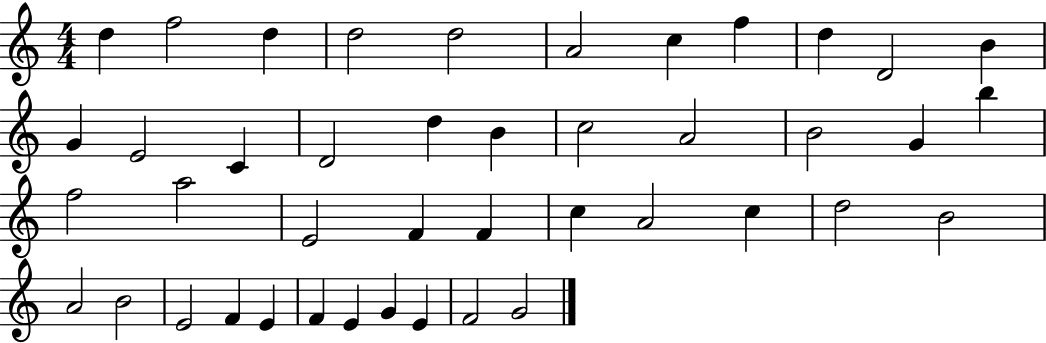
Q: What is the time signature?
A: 4/4